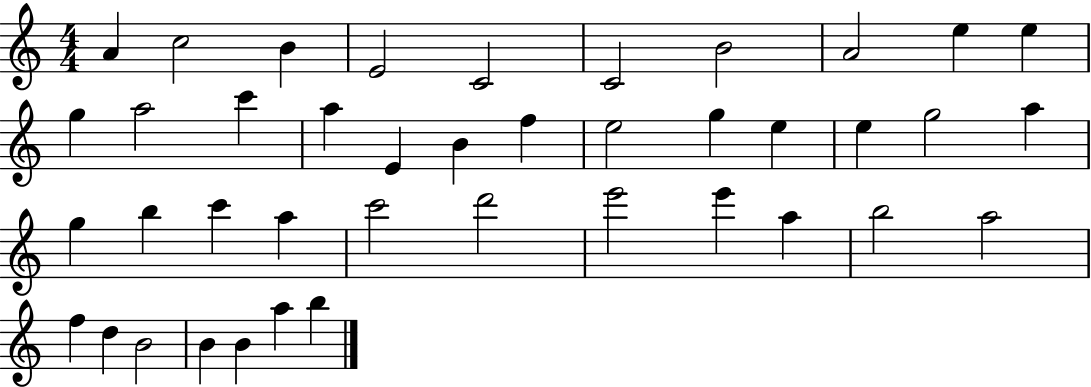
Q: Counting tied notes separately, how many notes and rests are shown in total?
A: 41